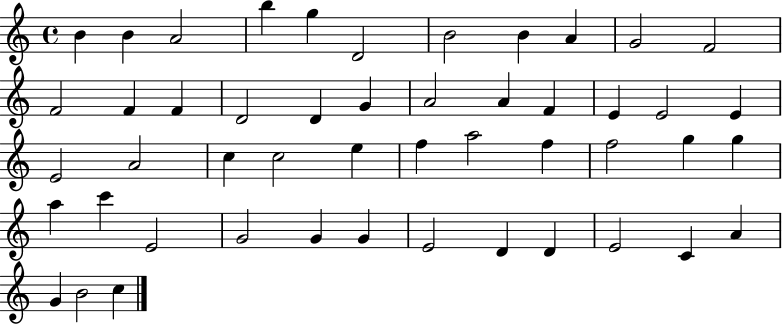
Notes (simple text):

B4/q B4/q A4/h B5/q G5/q D4/h B4/h B4/q A4/q G4/h F4/h F4/h F4/q F4/q D4/h D4/q G4/q A4/h A4/q F4/q E4/q E4/h E4/q E4/h A4/h C5/q C5/h E5/q F5/q A5/h F5/q F5/h G5/q G5/q A5/q C6/q E4/h G4/h G4/q G4/q E4/h D4/q D4/q E4/h C4/q A4/q G4/q B4/h C5/q